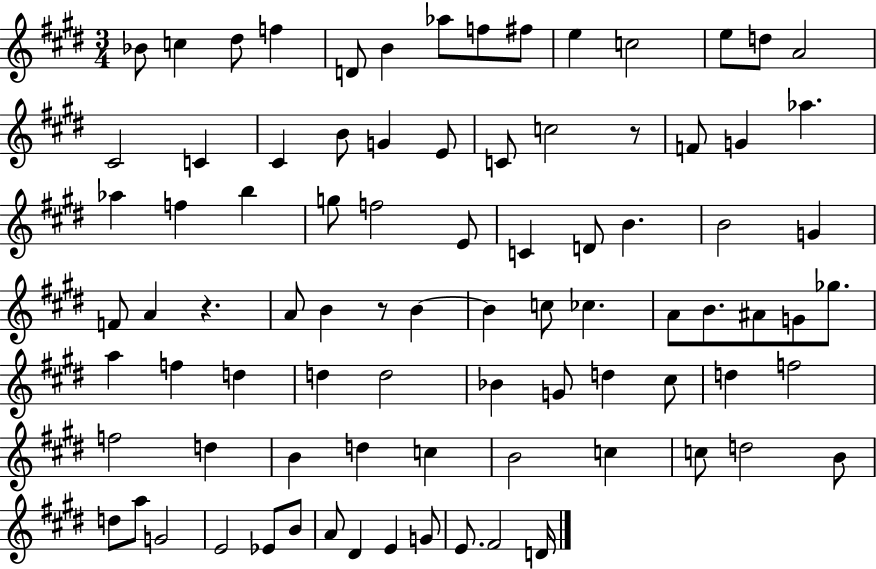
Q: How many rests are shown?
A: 3